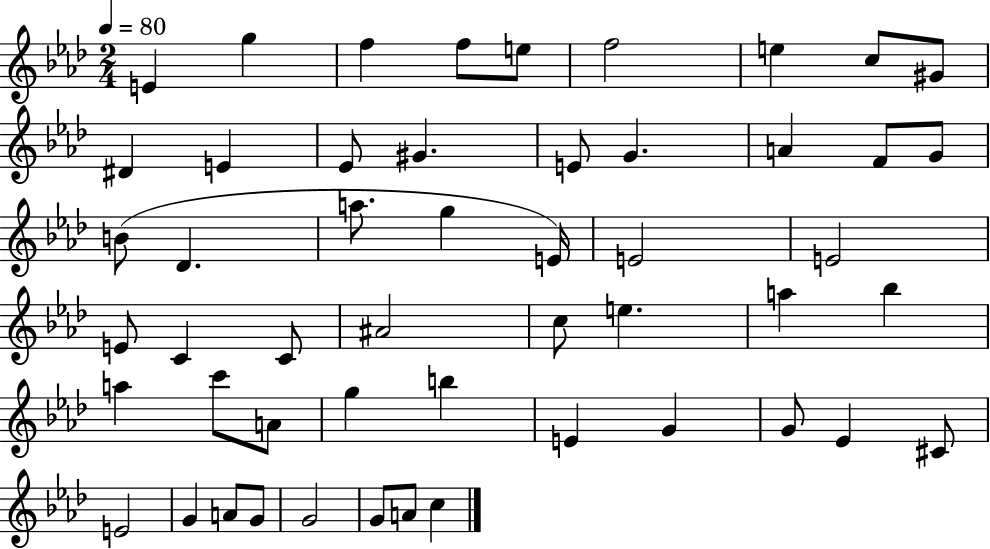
X:1
T:
M:2/4
L:1/8
Q:1/4=80
K:Ab
=E2 g2 | f2 f =e | f4 | =e2 c ^G |
^D2 =E2 | E ^G3 | =E G3 | =A2 F G |
(=B D3 | =a3/2 g2 =E/2) | =E4 | =E4 |
=E C2 C | ^A4 | c =e3 | =a2 b2 |
=a2 c' =A | g2 =b2 | =E2 G2 | G E2 ^C |
=E4 | G2 =A G | G4 | G =A c2 |]